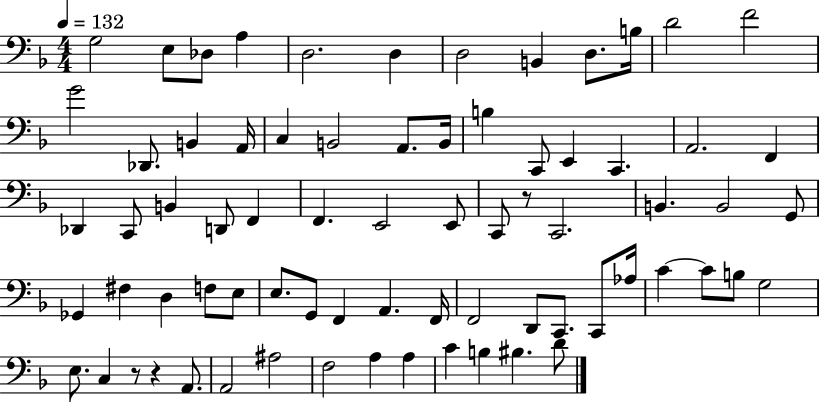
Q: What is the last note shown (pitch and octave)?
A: D4